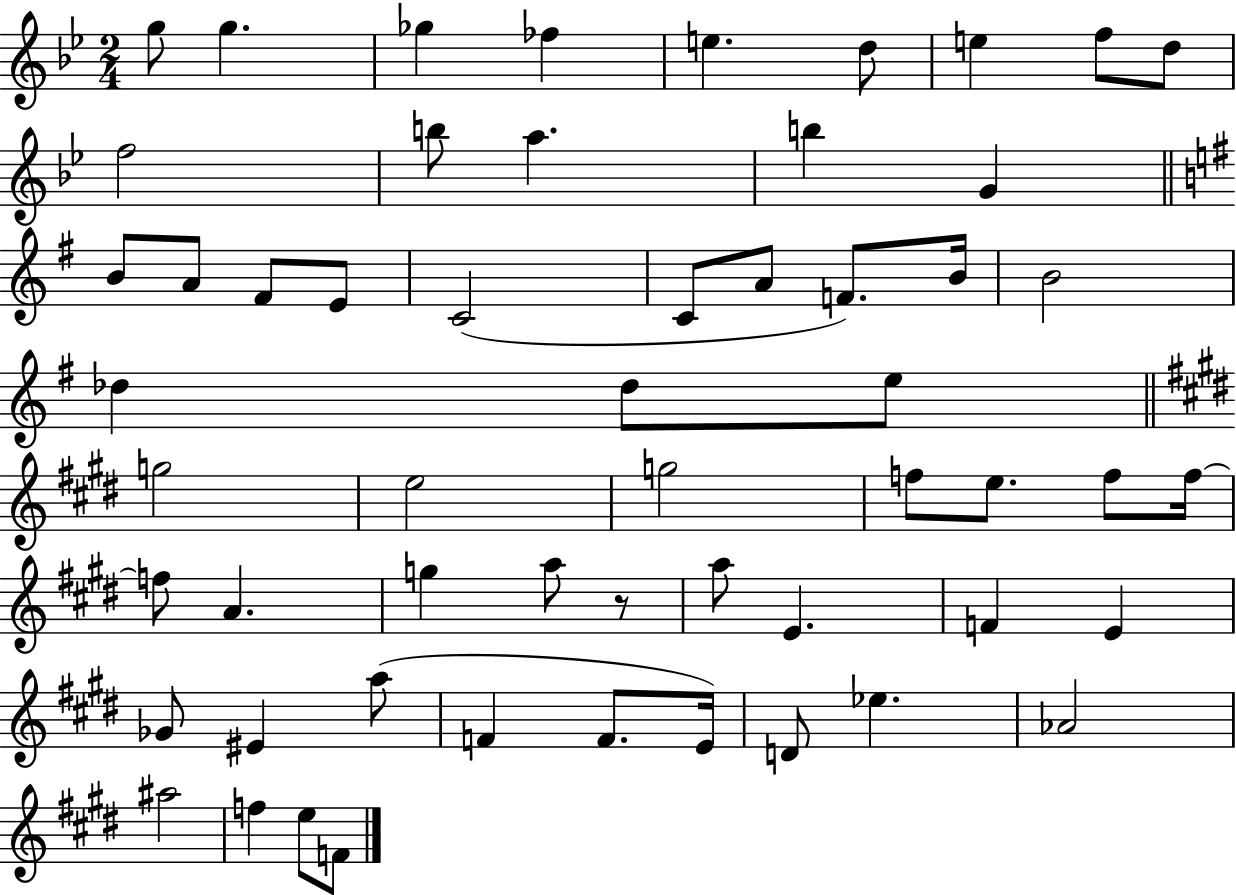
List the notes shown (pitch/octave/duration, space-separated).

G5/e G5/q. Gb5/q Fb5/q E5/q. D5/e E5/q F5/e D5/e F5/h B5/e A5/q. B5/q G4/q B4/e A4/e F#4/e E4/e C4/h C4/e A4/e F4/e. B4/s B4/h Db5/q Db5/e E5/e G5/h E5/h G5/h F5/e E5/e. F5/e F5/s F5/e A4/q. G5/q A5/e R/e A5/e E4/q. F4/q E4/q Gb4/e E#4/q A5/e F4/q F4/e. E4/s D4/e Eb5/q. Ab4/h A#5/h F5/q E5/e F4/e